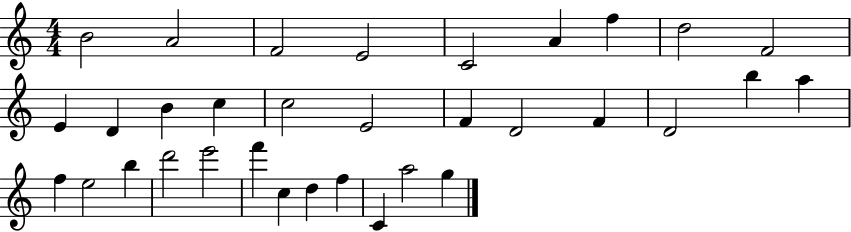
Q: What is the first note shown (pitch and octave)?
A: B4